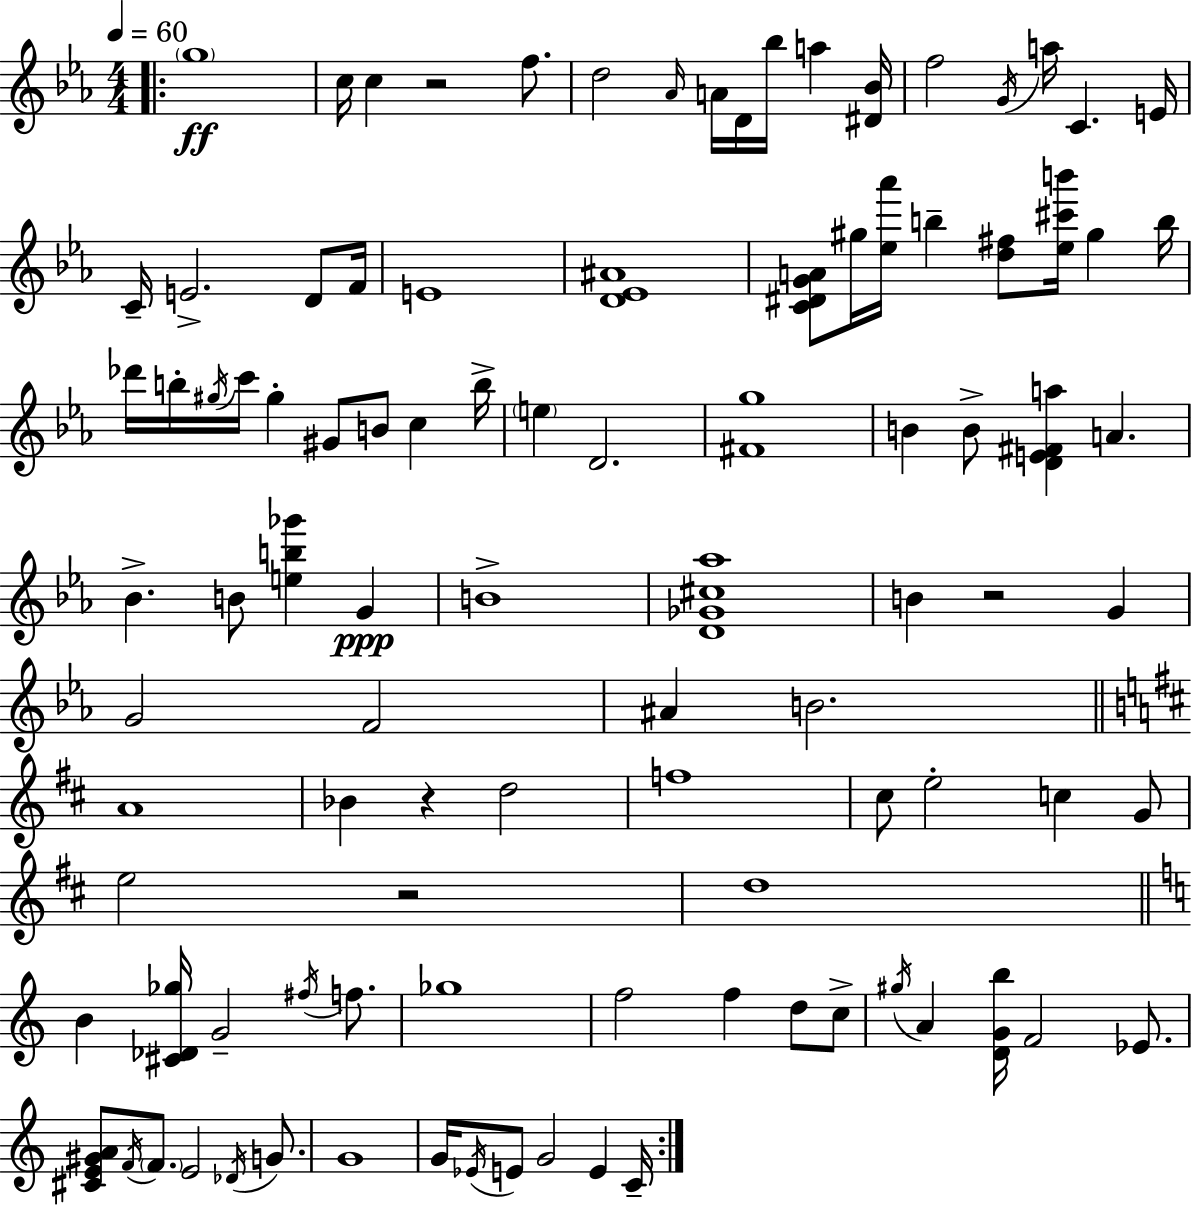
X:1
T:
M:4/4
L:1/8
Q:1/4=60
K:Cm
|: !ff!g8 | c/2 c2 z4 f3/2 | d4 {A/2} =A/2 D/2 b/2 =a2 [^DB]/2 | f4 {/G/2} =a/2 C3 =E/2 |
!tenuto!C/2 !accent!=E6 D F/2 | =E8 | [DE^A]8 | [C^DG=A] ^g/2 [e_a']/2 !tenuto!=b2 [=d^f] [e^c'=b']/2 ^g2 =b/2 |
_d'/2 .=b/2 {/^g/2} c'/2 .^g2 ^G =B c2 !accent!=b/2 | =e2 D6 | [^Fg]8 | =B2 !accent!=B [D=E^F=a]2 =A3 |
!accent!B3 =B [=e=b_g']2 !ppp!=G2 | !accent!=B8 | [D_G^ca]8 | =B2 z4 G2 |
G4 F4 | ^A2 =B6 ||
K:D
A8 | _B2 z2 d4 | =f8 | c .e4 =c2 G |
e4 z4 | d8 ||
K:C
B2 [^C_D_g]/2 !tenuto!=G4 {/^f/2} =f3/2 | _g8 | f4 f2 d !accent!c | {/^g/2} A2 [D=Gb]/2 F4 _E3/2 |
[^CE^GA] {/F/2} F3/2 E4 {/_D/2} =G3/2 | G8 | G/2 {/_E/2} =E G4 =E2 !tenuto!C/2 :|